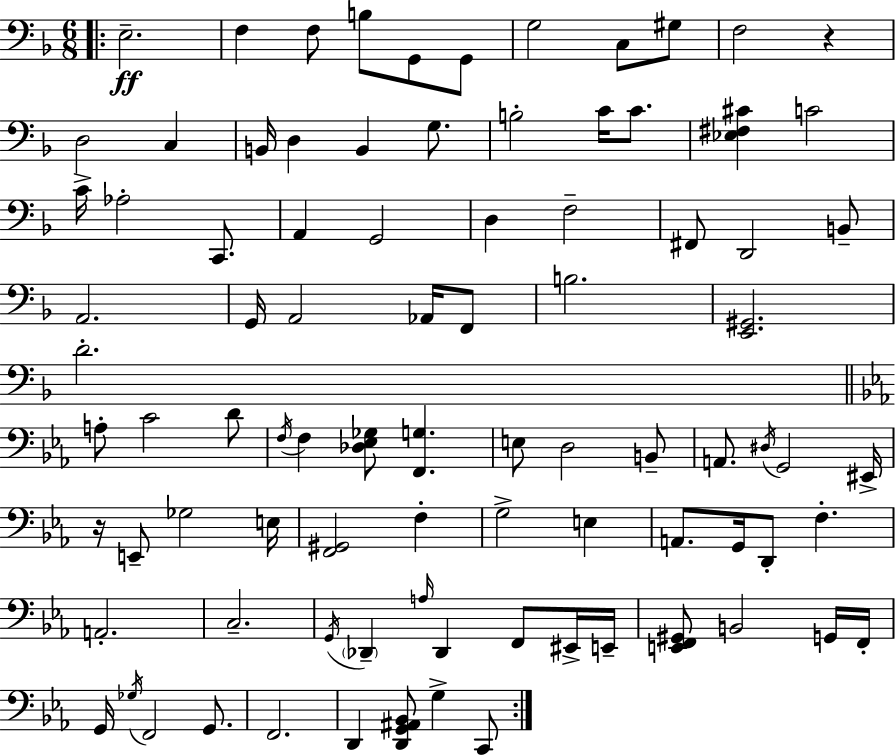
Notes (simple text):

E3/h. F3/q F3/e B3/e G2/e G2/e G3/h C3/e G#3/e F3/h R/q D3/h C3/q B2/s D3/q B2/q G3/e. B3/h C4/s C4/e. [Eb3,F#3,C#4]/q C4/h C4/s Ab3/h C2/e. A2/q G2/h D3/q F3/h F#2/e D2/h B2/e A2/h. G2/s A2/h Ab2/s F2/e B3/h. [E2,G#2]/h. D4/h. A3/e C4/h D4/e {F3/s} F3/q [Db3,Eb3,Gb3]/e [F2,G3]/q. E3/e D3/h B2/e A2/e. {D#3/s} G2/h E#2/s R/s E2/e Gb3/h E3/s [F2,G#2]/h F3/q G3/h E3/q A2/e. G2/s D2/e F3/q. A2/h. C3/h. {G2/s} Db2/q {A3/s} Db2/q F2/e E#2/s E2/s [E2,F2,G#2]/e B2/h G2/s F2/s G2/s {Gb3/s} F2/h G2/e. F2/h. D2/q [D2,G2,A#2,Bb2]/e G3/q C2/e